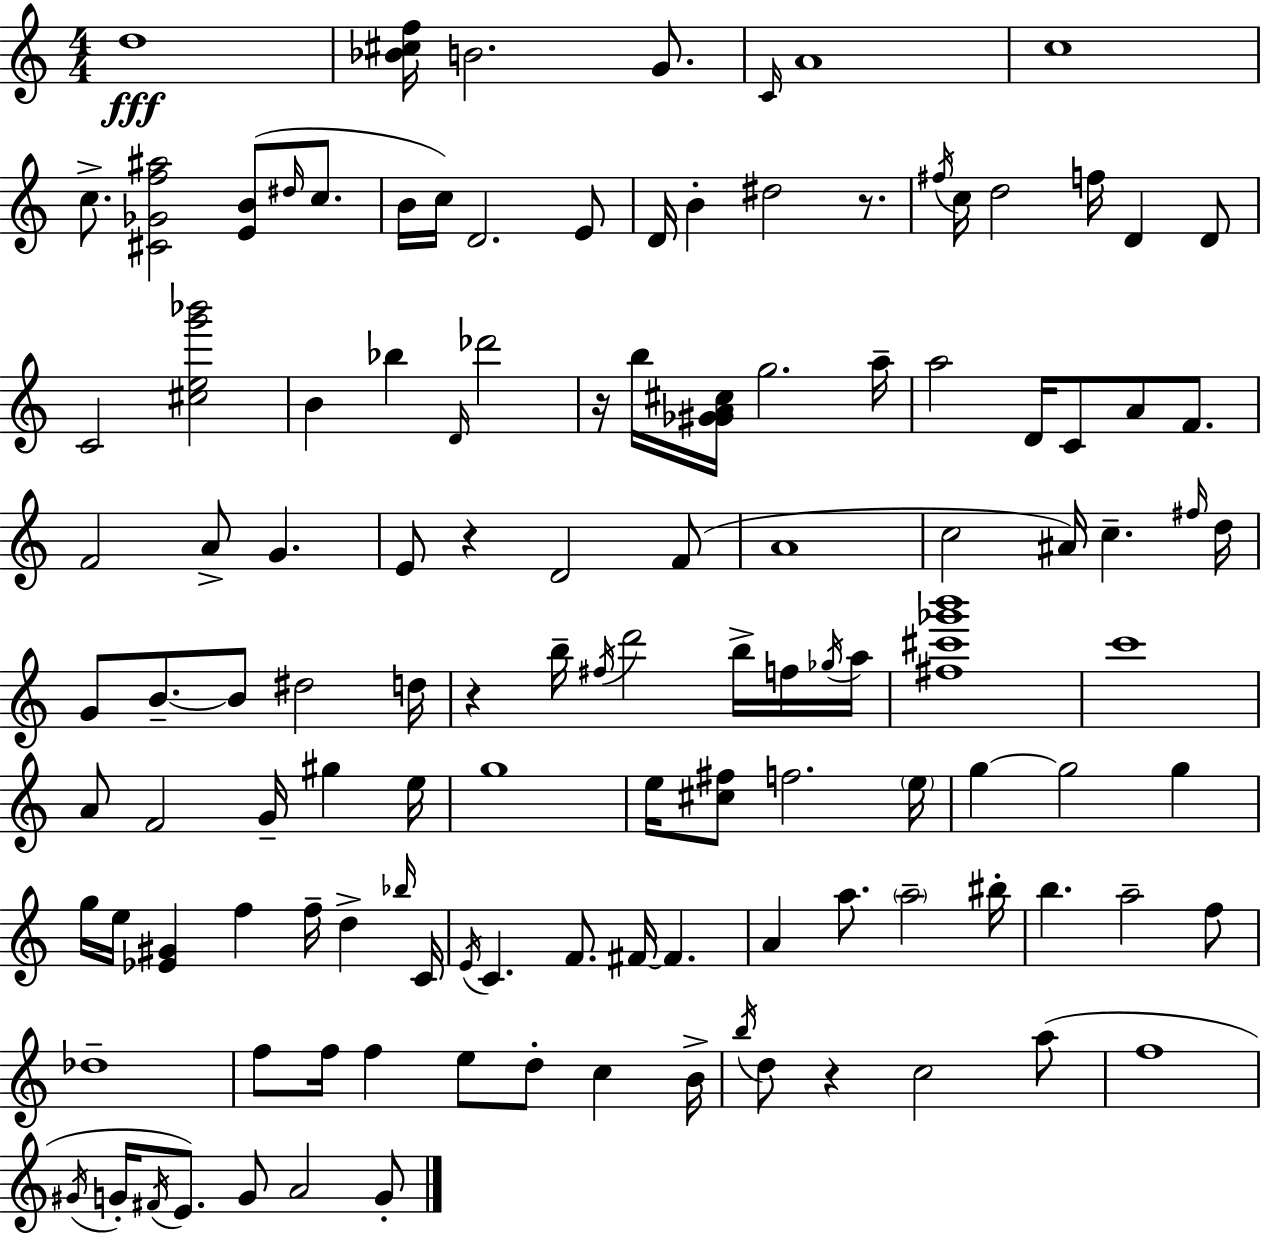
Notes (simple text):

D5/w [Bb4,C#5,F5]/s B4/h. G4/e. {C4/s} A4/w C5/w C5/e. [C#4,Gb4,F5,A#5]/h [E4,B4]/e {D#5/s} C5/e. B4/s C5/s D4/h. E4/e D4/s B4/q D#5/h R/e. {F#5/s} C5/s D5/h F5/s D4/q D4/e C4/h [C#5,E5,G6,Bb6]/h B4/q Bb5/q {D4/s} Db6/h R/s B5/s [G#4,Gb4,A4,C#5]/s G5/h. A5/s A5/h D4/s C4/e A4/e F4/e. F4/h A4/e G4/q. E4/e R/q D4/h F4/e A4/w C5/h A#4/s C5/q. {F#5/s} D5/s G4/e B4/e. B4/e D#5/h D5/s R/q B5/s {F#5/s} D6/h B5/s F5/s {Gb5/s} A5/s [F#5,C#6,Gb6,B6]/w C6/w A4/e F4/h G4/s G#5/q E5/s G5/w E5/s [C#5,F#5]/e F5/h. E5/s G5/q G5/h G5/q G5/s E5/s [Eb4,G#4]/q F5/q F5/s D5/q {Bb5/s} C4/s {E4/s} C4/q. F4/e. F#4/s F#4/q. A4/q A5/e. A5/h B#5/s B5/q. A5/h F5/e Db5/w F5/e F5/s F5/q E5/e D5/e C5/q B4/s {B5/s} D5/e R/q C5/h A5/e F5/w {G#4/s} G4/s {F#4/s} E4/e. G4/e A4/h G4/e